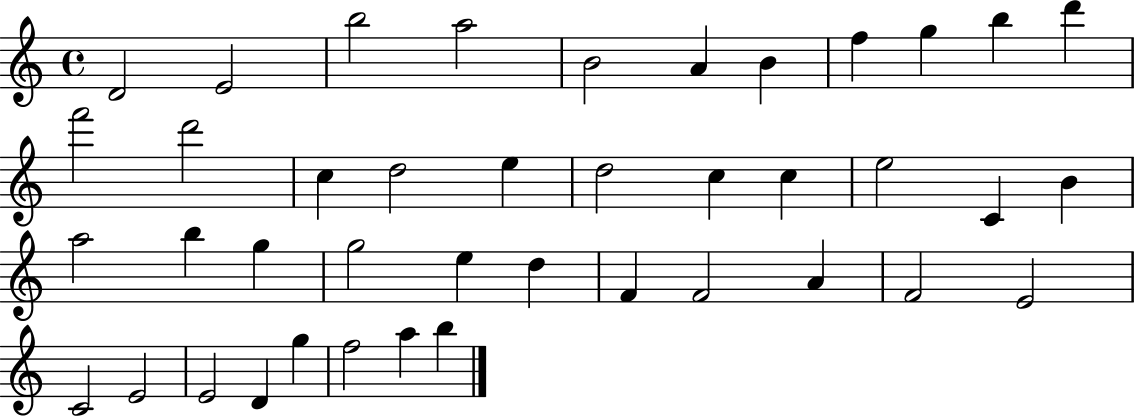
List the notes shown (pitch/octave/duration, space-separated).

D4/h E4/h B5/h A5/h B4/h A4/q B4/q F5/q G5/q B5/q D6/q F6/h D6/h C5/q D5/h E5/q D5/h C5/q C5/q E5/h C4/q B4/q A5/h B5/q G5/q G5/h E5/q D5/q F4/q F4/h A4/q F4/h E4/h C4/h E4/h E4/h D4/q G5/q F5/h A5/q B5/q